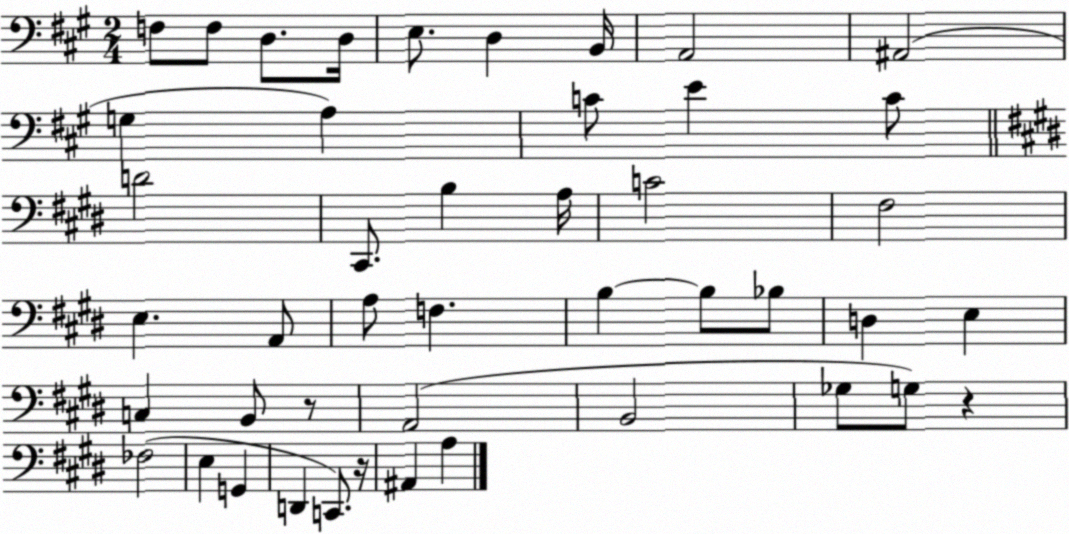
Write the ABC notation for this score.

X:1
T:
M:2/4
L:1/8
K:A clef=bass
=F, =F, D,3/2 D,/2 | E,3/2 D,2 B,,/2 | A,,4 | (^A,,4 |
=G,2 A,2) | =C E2 =C ||
K:E clef=bass
=D4 | C,,3/2 B,2 A,/2 | =C4 | F,4 |
E,3 A,, | A, =F,3 | B,2- B, _B, | =D,2 E,2 |
=C,2 B,, z | (A,,4 | B,,4 | _G, =G,) z2 |
(_F,4 | E,2 =G,,2 | =D,,2 =C,,3/2) z/2 | ^A,,2 =A,2 |]